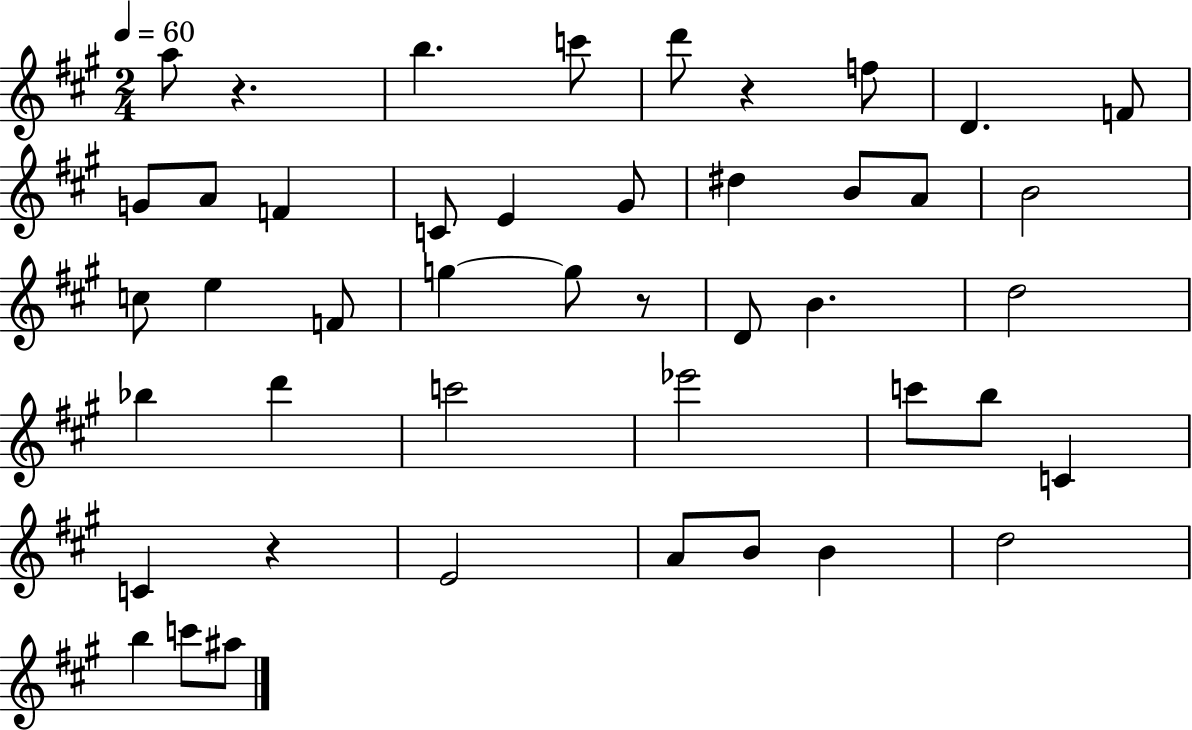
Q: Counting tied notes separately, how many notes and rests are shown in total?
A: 45